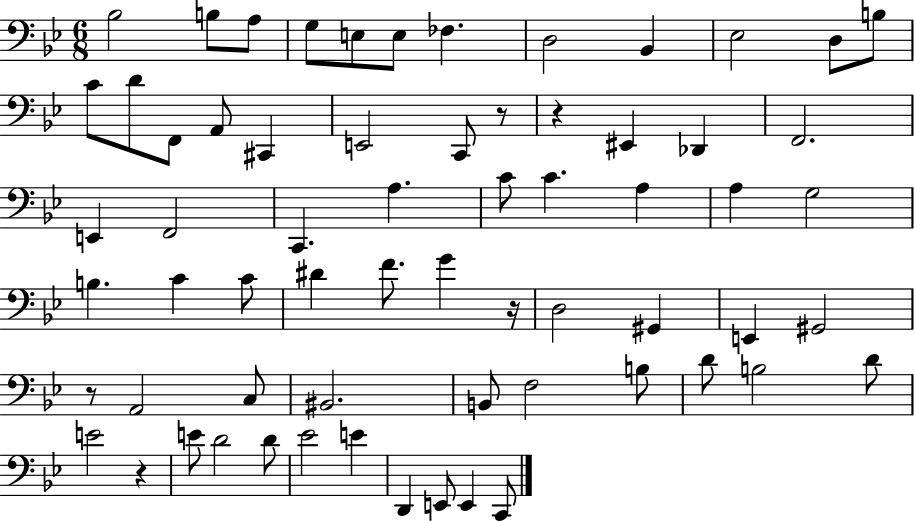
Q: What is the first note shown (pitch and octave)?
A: Bb3